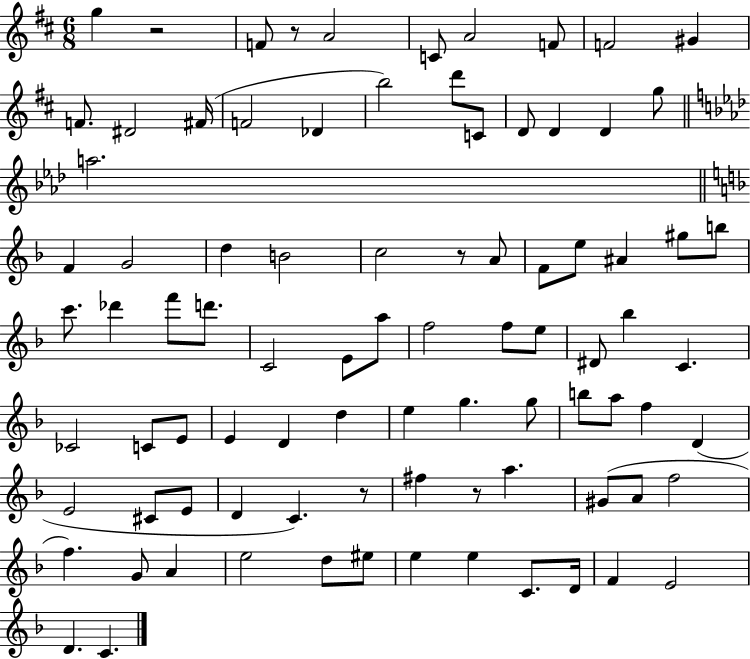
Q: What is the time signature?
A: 6/8